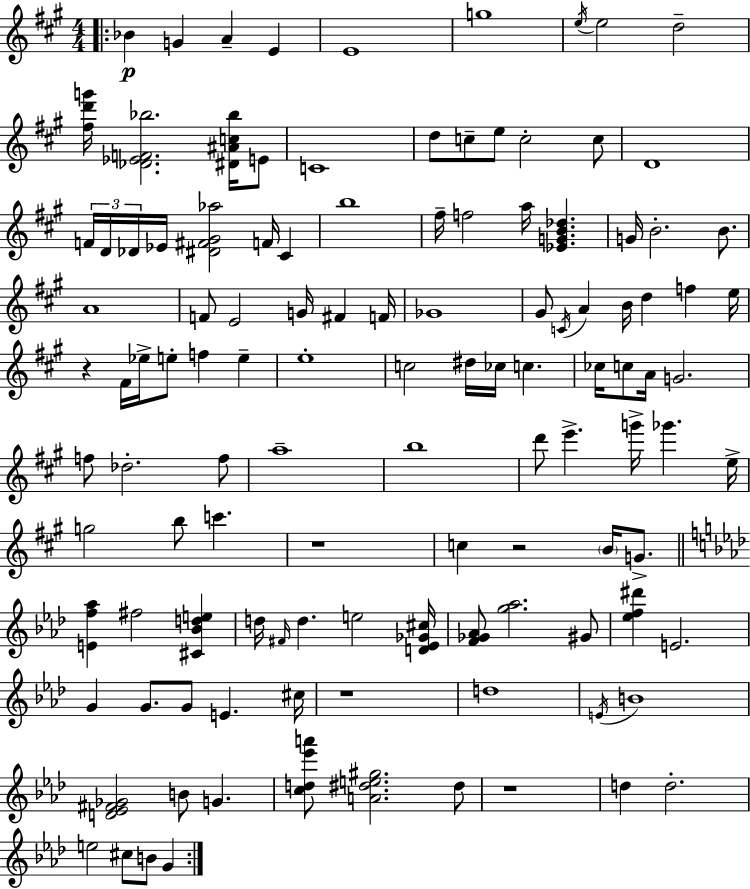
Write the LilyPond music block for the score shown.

{
  \clef treble
  \numericTimeSignature
  \time 4/4
  \key a \major
  \repeat volta 2 { \bar ".|:" bes'4\p g'4 a'4-- e'4 | e'1 | g''1 | \acciaccatura { e''16 } e''2 d''2-- | \break <fis'' d''' g'''>16 <des' ees' f' bes''>2. <dis' ais' c'' bes''>16 e'8 | c'1 | d''8 c''8-- e''8 c''2-. c''8 | d'1 | \break \tuplet 3/2 { f'16 d'16 des'16 } ees'16 <dis' fis' gis' aes''>2 f'16 cis'4 | b''1 | fis''16-- f''2 a''16 <ees' g' b' des''>4. | g'16 b'2.-. b'8. | \break a'1 | f'8 e'2 g'16 fis'4 f'16 | ges'1 | gis'8 \acciaccatura { c'16 } a'4 b'16 d''4 f''4 e''16 | \break r4 fis'16 ees''16-> e''8-. f''4 e''4-- | e''1-. | c''2 dis''16 ces''16 c''4. | ces''16 c''8 a'16 g'2. | \break f''8 des''2.-. f''8 | a''1-- | b''1 | d'''8 e'''4.-> g'''16-> ges'''4. e''16-> | \break g''2 b''8 c'''4. | r1 | c''4 r2 \parenthesize b'16 g'8.-> | \bar "||" \break \key aes \major <e' f'' aes''>4 fis''2 <cis' bes' d'' e''>4 | d''16 \grace { fis'16 } d''4. e''2 <d' ees' ges' cis''>16 | <f' ges' aes'>8 <g'' aes''>2. gis'8 | <ees'' f'' dis'''>4 e'2. | \break g'4 g'8. g'8 e'4. cis''16 | r1 | d''1 | \acciaccatura { e'16 } b'1 | \break <d' ees' fis' ges'>2 b'8 g'4. | <c'' d'' ees''' a'''>8 <a' dis'' e'' gis''>2. dis''8 | r1 | d''4 d''2.-. | \break e''2 cis''8 b'8 g'4 | }
}